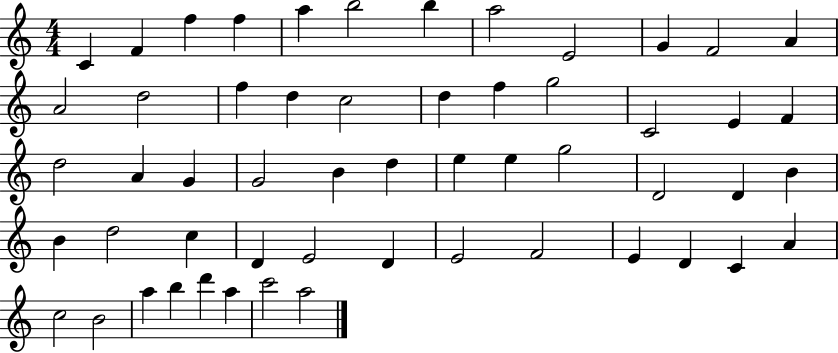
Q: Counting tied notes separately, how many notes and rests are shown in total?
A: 55